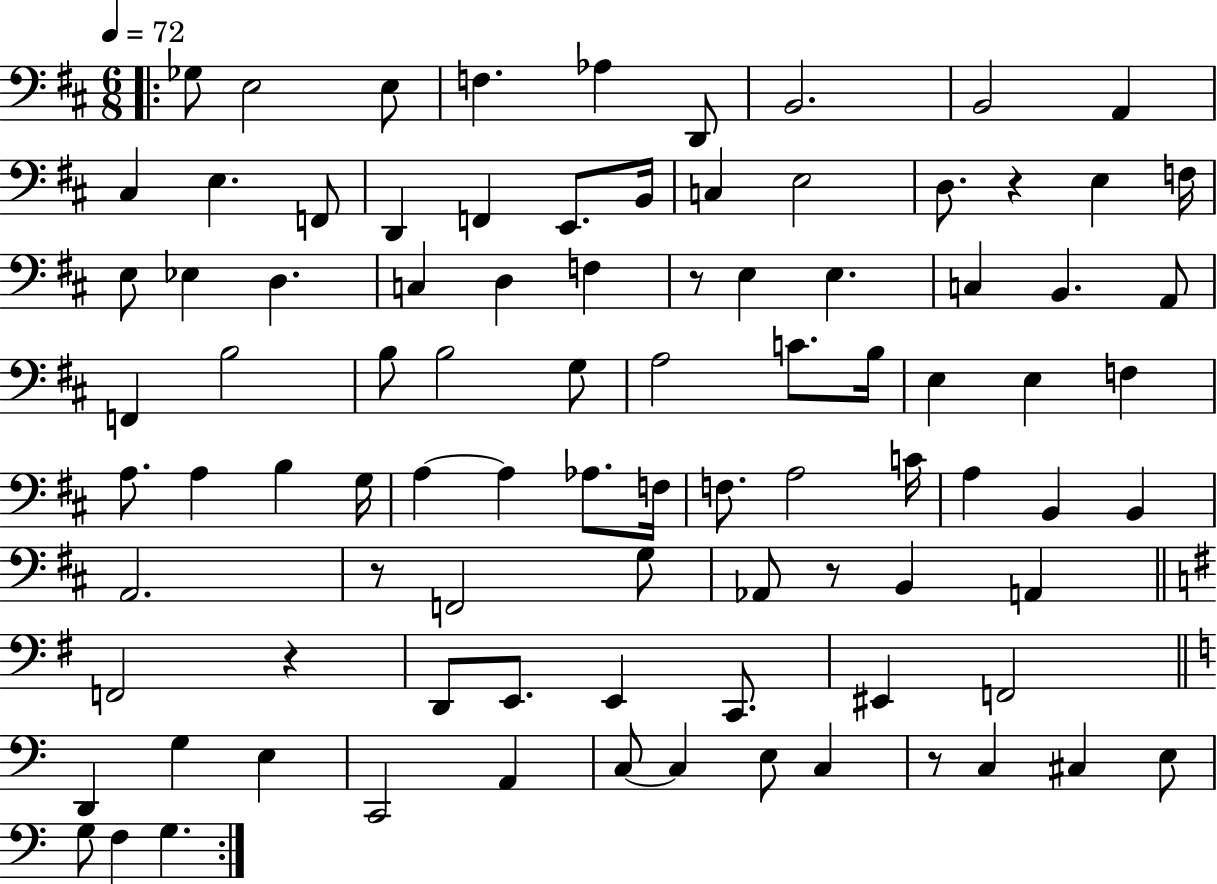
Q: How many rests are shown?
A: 6